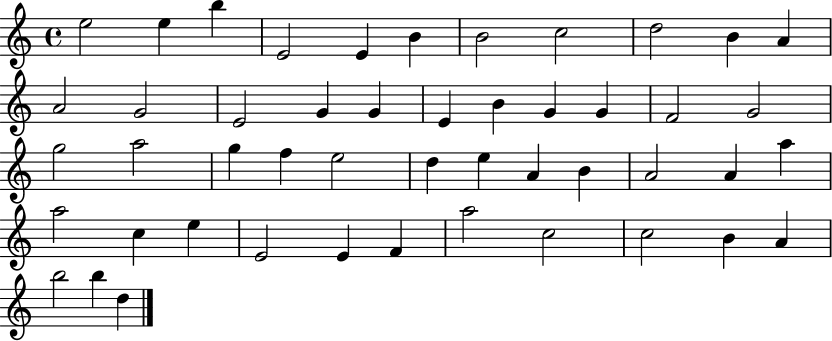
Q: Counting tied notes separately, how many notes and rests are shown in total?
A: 48